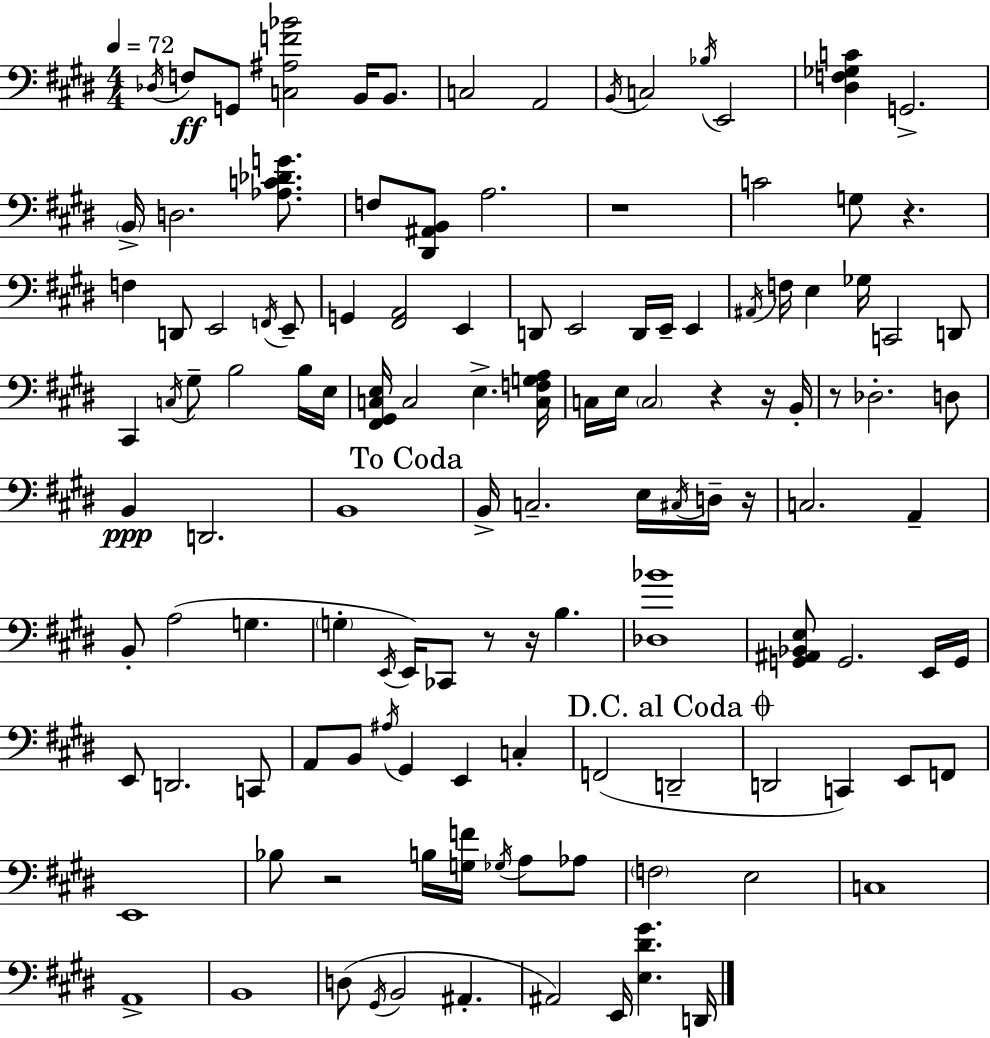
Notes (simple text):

{Db3/s} F3/e G2/e [C3,A#3,F4,Bb4]/h B2/s B2/e. C3/h A2/h {B2/s} C3/h {Bb3/s} E2/h [D#3,F3,Gb3,C4]/q G2/h. B2/s D3/h. [Ab3,C4,Db4,G4]/e. F3/e [D#2,A#2,B2]/e A3/h. R/w C4/h G3/e R/q. F3/q D2/e E2/h {F2/s} E2/e G2/q [F#2,A2]/h E2/q D2/e E2/h D2/s E2/s E2/q {A#2/s} F3/s E3/q Gb3/s C2/h D2/e C#2/q {C3/s} G#3/e B3/h B3/s E3/s [F#2,G#2,C3,E3]/s C3/h E3/q. [C3,F3,G3,A3]/s C3/s E3/s C3/h R/q R/s B2/s R/e Db3/h. D3/e B2/q D2/h. B2/w B2/s C3/h. E3/s {C#3/s} D3/s R/s C3/h. A2/q B2/e A3/h G3/q. G3/q {E2/s} E2/s Cb2/e R/e R/s B3/q. [Db3,Bb4]/w [G2,A#2,Bb2,E3]/e G2/h. E2/s G2/s E2/e D2/h. C2/e A2/e B2/e {A#3/s} G#2/q E2/q C3/q F2/h D2/h D2/h C2/q E2/e F2/e E2/w Bb3/e R/h B3/s [G3,F4]/s {Gb3/s} A3/e Ab3/e F3/h E3/h C3/w A2/w B2/w D3/e {G#2/s} B2/h A#2/q. A#2/h E2/s [E3,D#4,G#4]/q. D2/s